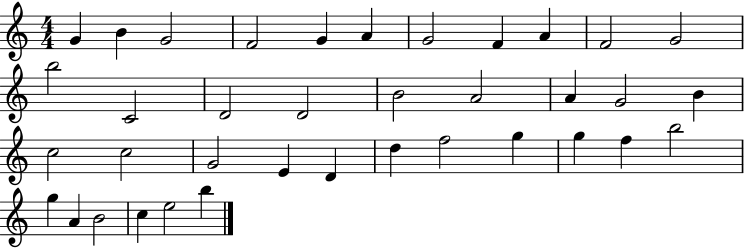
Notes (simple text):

G4/q B4/q G4/h F4/h G4/q A4/q G4/h F4/q A4/q F4/h G4/h B5/h C4/h D4/h D4/h B4/h A4/h A4/q G4/h B4/q C5/h C5/h G4/h E4/q D4/q D5/q F5/h G5/q G5/q F5/q B5/h G5/q A4/q B4/h C5/q E5/h B5/q